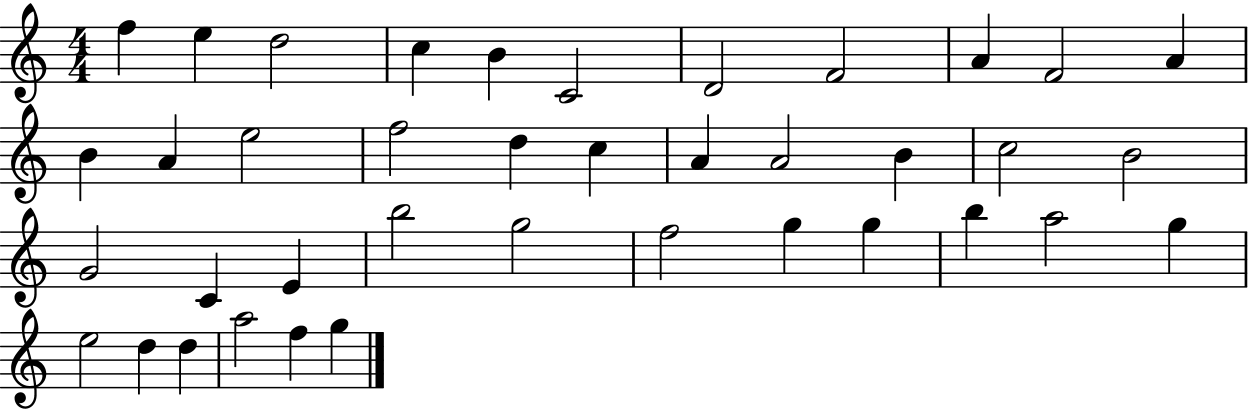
X:1
T:
M:4/4
L:1/8
K:C
f2 e2 d4 | c2 B2 C4 | D4 F4 | A2 F4 A2 |
B2 A2 e4 | f4 d2 c2 | A2 A4 B2 | c4 B4 |
G4 C2 E2 | b4 g4 | f4 g2 g2 | b2 a4 g2 |
e4 d2 d2 | a4 f2 g2 |]